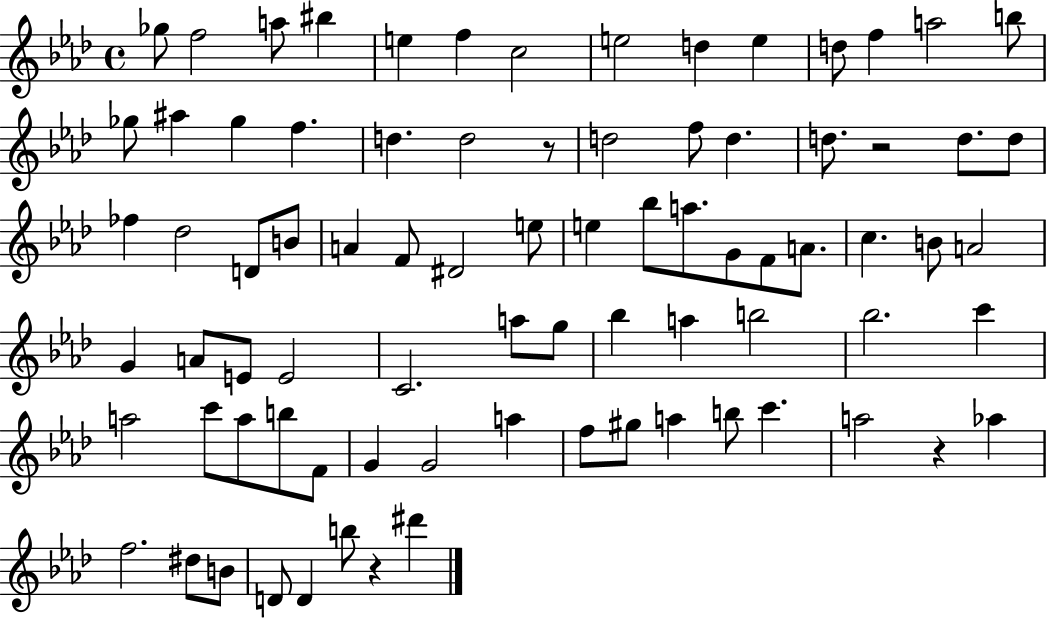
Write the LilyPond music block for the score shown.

{
  \clef treble
  \time 4/4
  \defaultTimeSignature
  \key aes \major
  ges''8 f''2 a''8 bis''4 | e''4 f''4 c''2 | e''2 d''4 e''4 | d''8 f''4 a''2 b''8 | \break ges''8 ais''4 ges''4 f''4. | d''4. d''2 r8 | d''2 f''8 d''4. | d''8. r2 d''8. d''8 | \break fes''4 des''2 d'8 b'8 | a'4 f'8 dis'2 e''8 | e''4 bes''8 a''8. g'8 f'8 a'8. | c''4. b'8 a'2 | \break g'4 a'8 e'8 e'2 | c'2. a''8 g''8 | bes''4 a''4 b''2 | bes''2. c'''4 | \break a''2 c'''8 a''8 b''8 f'8 | g'4 g'2 a''4 | f''8 gis''8 a''4 b''8 c'''4. | a''2 r4 aes''4 | \break f''2. dis''8 b'8 | d'8 d'4 b''8 r4 dis'''4 | \bar "|."
}